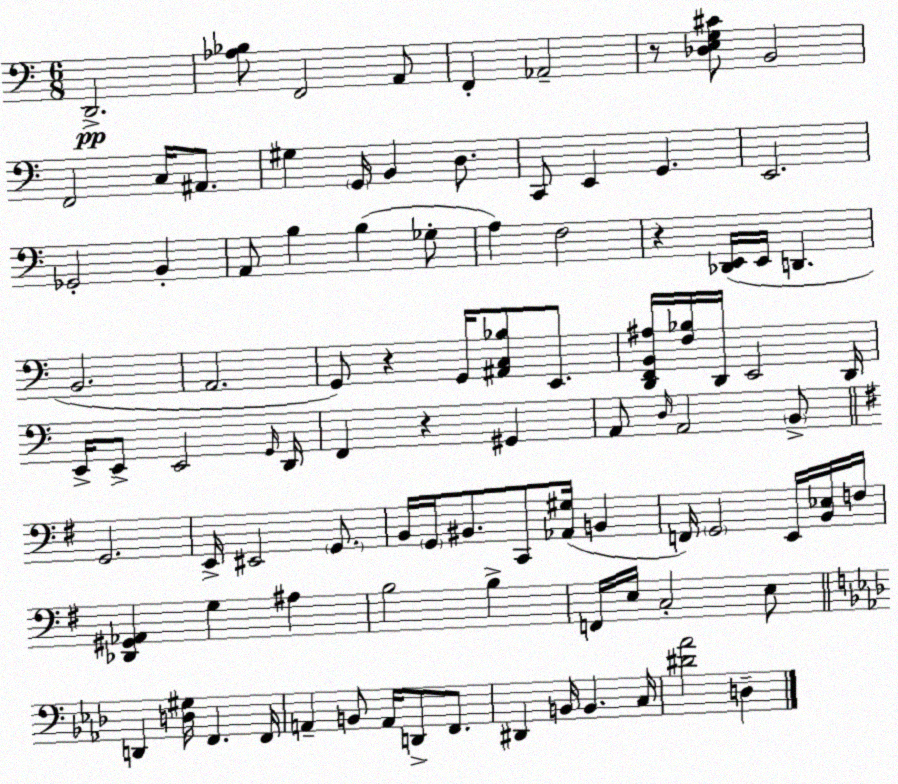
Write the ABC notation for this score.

X:1
T:
M:6/8
L:1/8
K:C clef=bass
!pp!!accent!D,,6 | [_A,_B,] F,,4 =A,, | .F,,2 !tenuto!_A,,4 | z [_D,E,G,^C] B,,4 |
F,,4 C,/2 ^A,,3/2 | ^G,2 =G,,/2 B,,2 D,3/2 | C,, E,,2 G,,3 | E,,6 |
._G,,4 .B,,2 | A,, B,2 (B,2 ._G, | A,2) F,4 | z2 ([_D,,E,,]/2 E,,/2 =D,,3 |
B,,6 | A,,6 | G,,) z2 G,,/2 [^A,,C,_B,] E,,3/2 | [D,,F,,B,,^A,]/2 [F,_B,]/2 D,,/2 E,,4 D,,/2 |
!accent!E,,/2 !accent!E,, E,,4 {G,,/2} D,,/2 | F,,2 z2 ^G,,2 | A,, {D,/2} A,,4 !accent!B,, ||
K:G clef=bass
G,,6 | !accent!E,,/2 ^E,,4 G,,3/2 | B,,/2 G,,/2 ^B,,3/2 C,, ([_A,,^G,]/2 =B,,2 | =F,,/2) G,,4 E,,/2 [B,,_E,]/2 =F,/2 |
[_D,,^G,,_A,,]2 =G,2 ^A,2 | B,4 !accent!B,2 | =F,,/2 E,/2 .C,4 E, ||
K:Fm clef=bass
=D,,2 [=D,^G,]/2 F,,3 F,,/2 | !tenuto!=A,,2 =B,, =A,,/2 !accent!=D,, F,,3/2 | ^D,,2 =B,,/2 =B,,3 C,/2 | [^DA]4 !tenuto!=D,2 |]